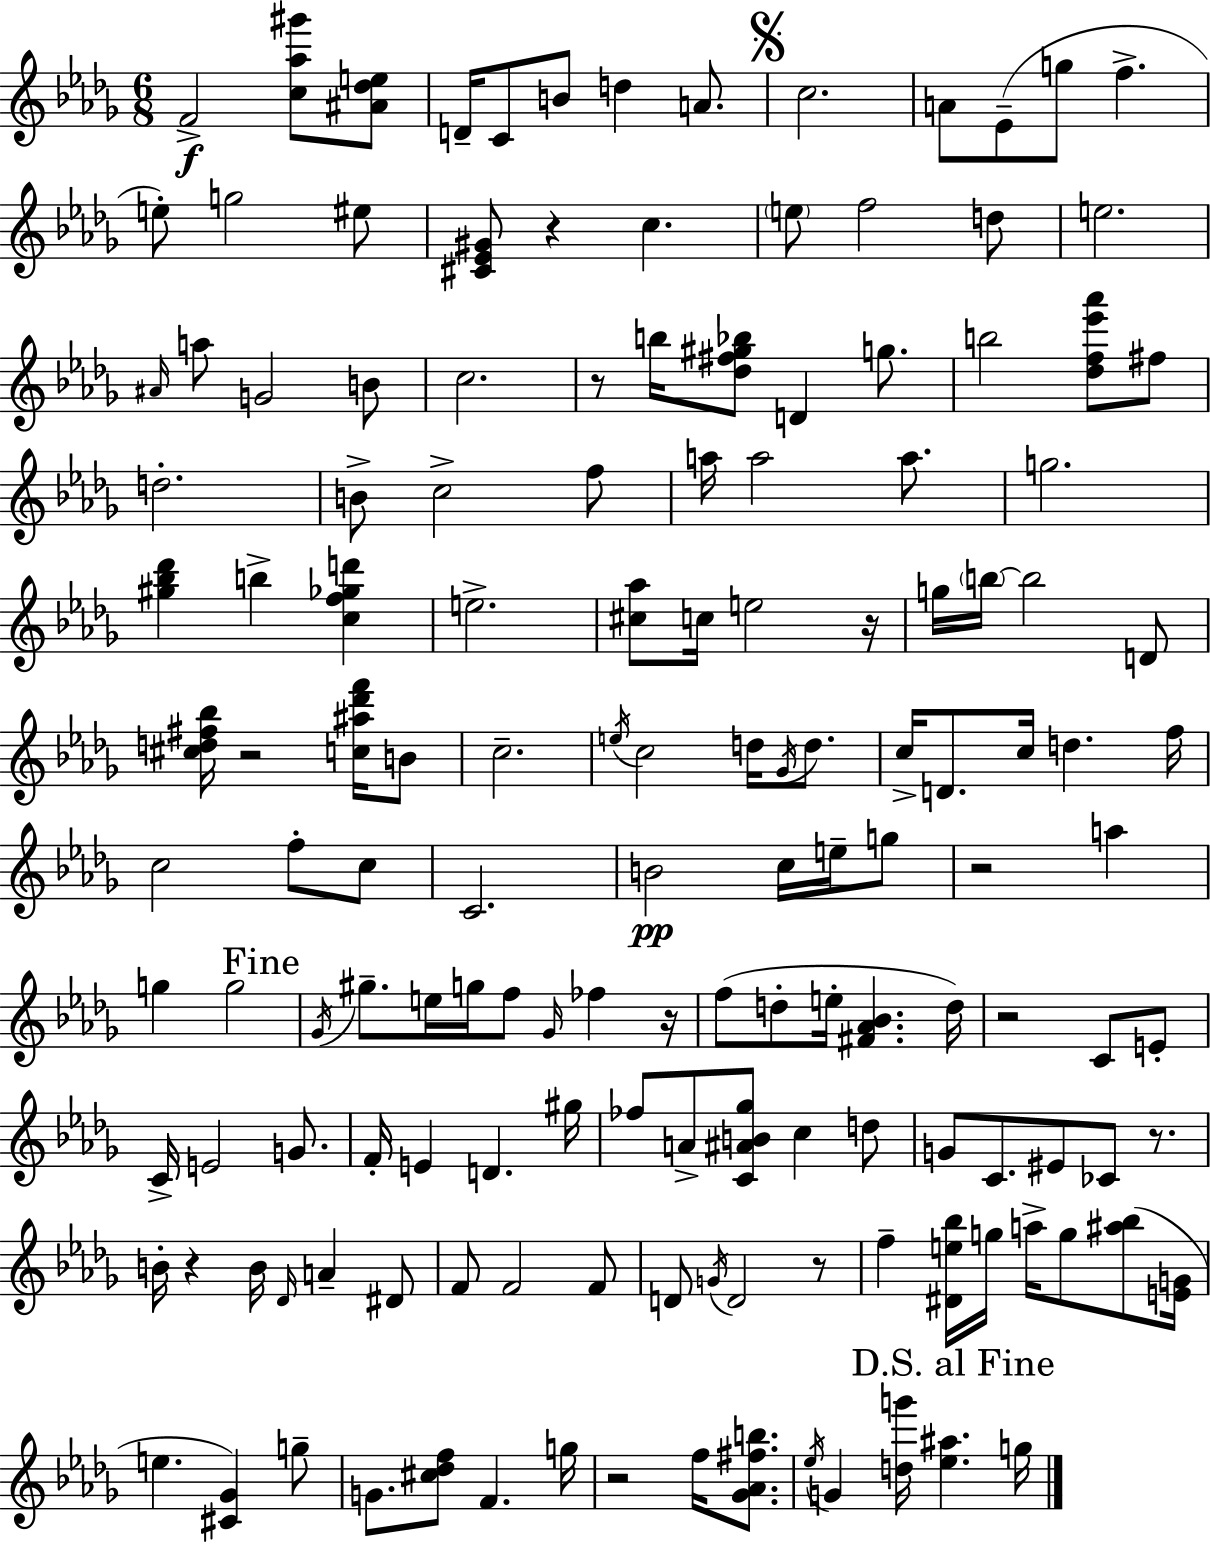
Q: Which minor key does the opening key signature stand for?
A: Bb minor